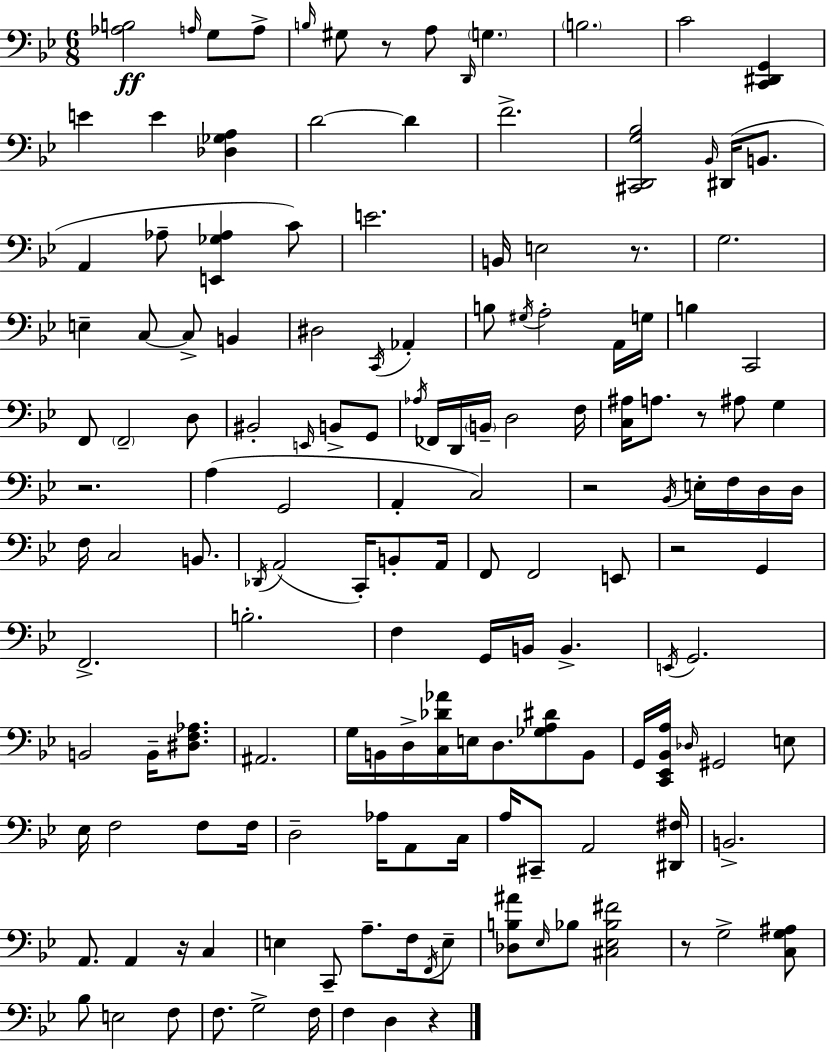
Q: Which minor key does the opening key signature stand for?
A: G minor